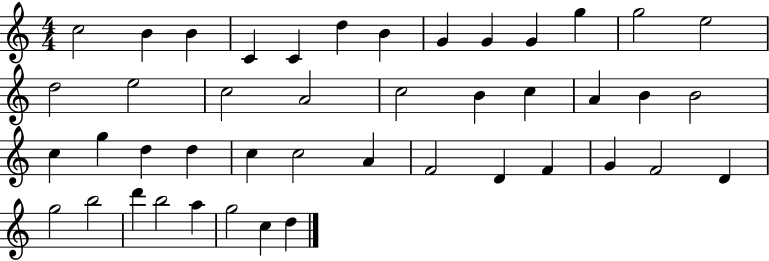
{
  \clef treble
  \numericTimeSignature
  \time 4/4
  \key c \major
  c''2 b'4 b'4 | c'4 c'4 d''4 b'4 | g'4 g'4 g'4 g''4 | g''2 e''2 | \break d''2 e''2 | c''2 a'2 | c''2 b'4 c''4 | a'4 b'4 b'2 | \break c''4 g''4 d''4 d''4 | c''4 c''2 a'4 | f'2 d'4 f'4 | g'4 f'2 d'4 | \break g''2 b''2 | d'''4 b''2 a''4 | g''2 c''4 d''4 | \bar "|."
}